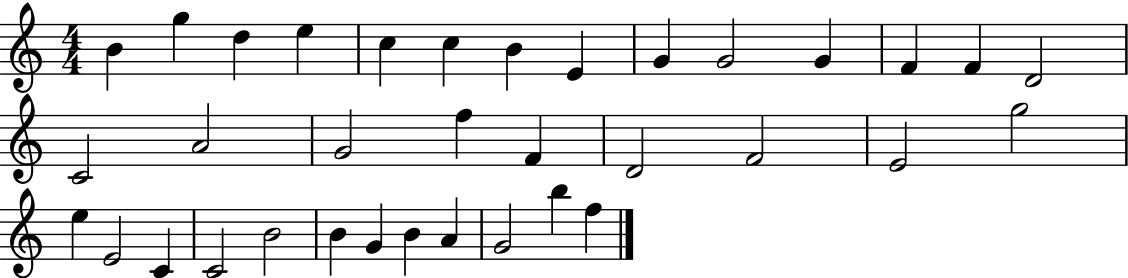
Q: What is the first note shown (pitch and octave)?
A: B4